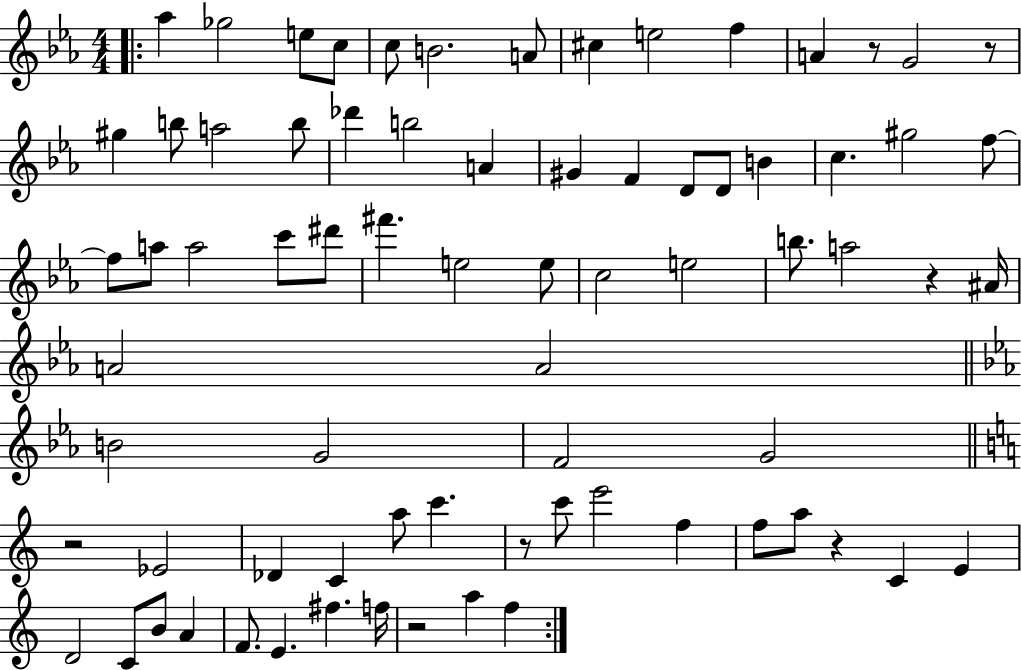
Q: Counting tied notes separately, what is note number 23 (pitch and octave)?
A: D4